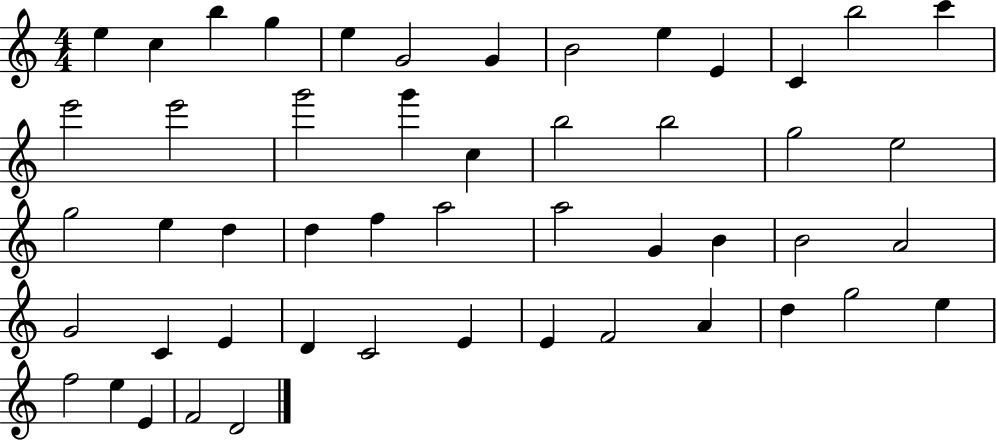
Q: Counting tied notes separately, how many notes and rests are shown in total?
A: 50